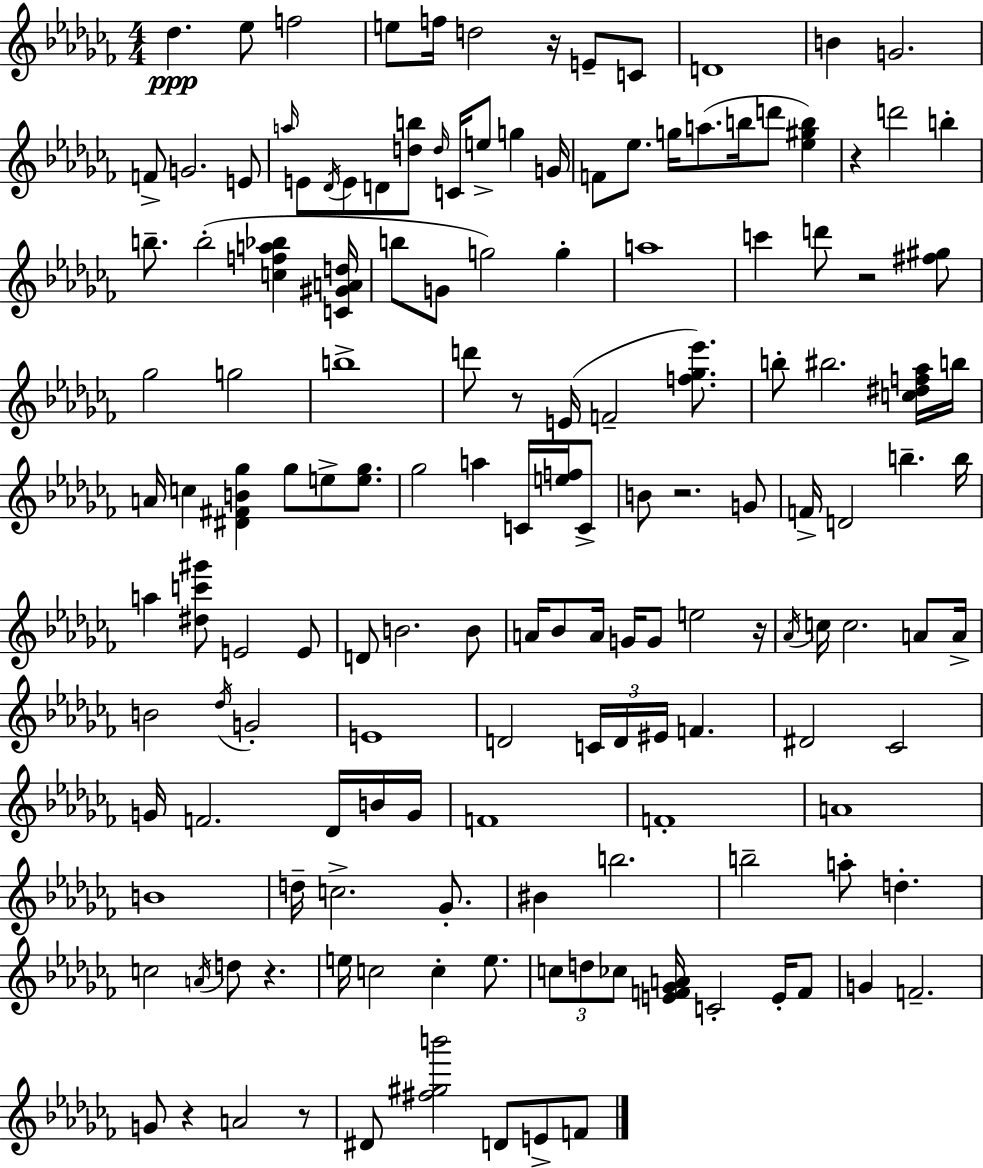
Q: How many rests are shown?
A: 9